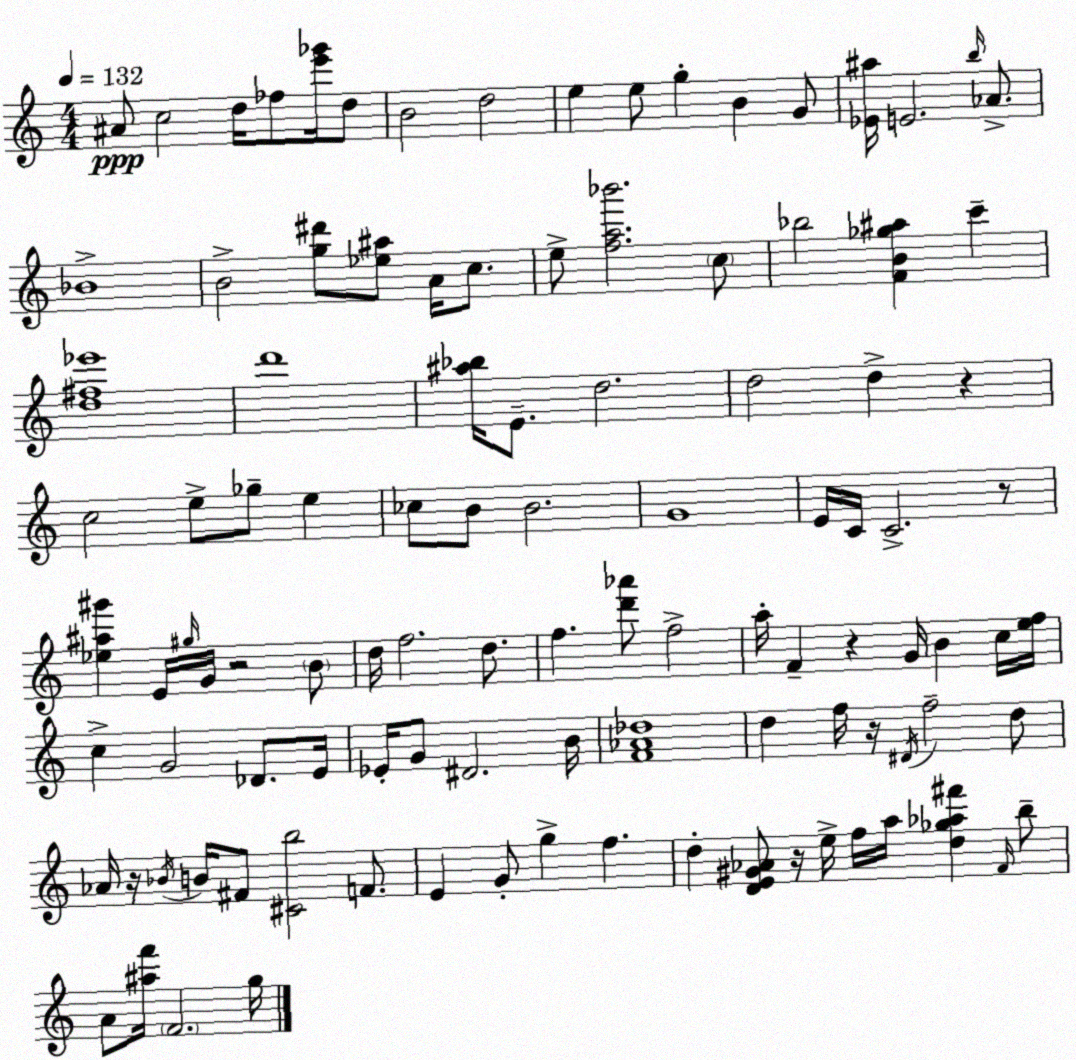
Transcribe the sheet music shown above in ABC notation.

X:1
T:
M:4/4
L:1/8
Q:1/4=132
K:C
!ppp!^A c4 d/2 _f [e'_g']/2 d | B4 d4 | e2 e .g2 B2 G | [_E^a]/2 =E6 {b/2} !accent!_A3/2 |
!accent!_B8 | !accent!B4 [g^d'] [_e^a] =A/2 c3/2 | !accent!e [fa_b']6 c | _b4 [F=B_g^a]2 !tenuto!c'2 |
[d^f_e']8 | d'8 | [^a_b]/2 !tenuto!E3/2 d6 | d4 !accent!d2 z2 |
c4 !accent!e !tenuto!_g e2 | _c B B6 | G8 | E/2 C/2 !accent!C6 z |
[_e^a^g']2 =E/2 {^g/2} =G/2 z4 B | d/2 f6 d3/2 | f3 [d'_a'] !accent!f4 | .a/2 !tenuto!F2 z2 G/2 B2 c/2 [ef]/2 |
!accent!c2 G4 _D3/2 E/2 | ._E/2 G ^D6 B/2 | [F_A_d]8 | d2 f/2 z/2 {/^D/2} !tenuto!f4 =d |
_A/2 z/2 {/_B/2} =B/2 ^F [^C=b]4 =F3/2 | E2 .G !accent!g2 f3 | .d2 [DE^G_A] z/2 !accent!e/2 f/2 =a/2 [d_g_a^f']2 {=F/2} !tenuto!b | A [^af']/2 F6 g/2 |]